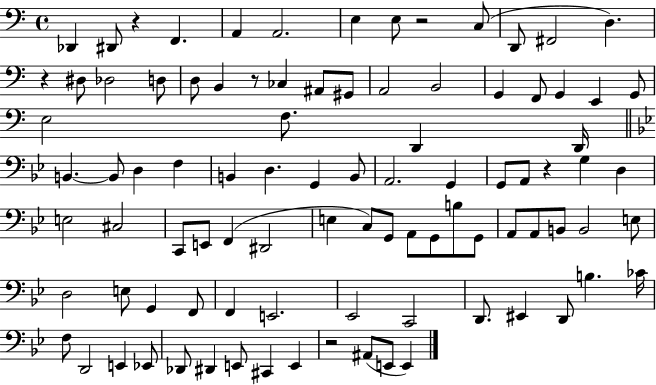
{
  \clef bass
  \time 4/4
  \defaultTimeSignature
  \key c \major
  des,4 dis,8 r4 f,4. | a,4 a,2. | e4 e8 r2 c8( | d,8 fis,2 d4.) | \break r4 dis8 des2 d8 | d8 b,4 r8 ces4 ais,8 gis,8 | a,2 b,2 | g,4 f,8 g,4 e,4 g,8 | \break e2 f8. d,4 d,16 | \bar "||" \break \key g \minor b,4.~ b,8 d4 f4 | b,4 d4. g,4 b,8 | a,2. g,4 | g,8 a,8 r4 g4 d4 | \break e2 cis2 | c,8 e,8 f,4( dis,2 | e4 c8) g,8 a,8 g,8 b8 g,8 | a,8 a,8 b,8 b,2 e8 | \break d2 e8 g,4 f,8 | f,4 e,2. | ees,2 c,2 | d,8. eis,4 d,8 b4. ces'16 | \break f8 d,2 e,4 ees,8 | des,8 dis,4 e,8 cis,4 e,4 | r2 ais,8( e,8 e,4) | \bar "|."
}